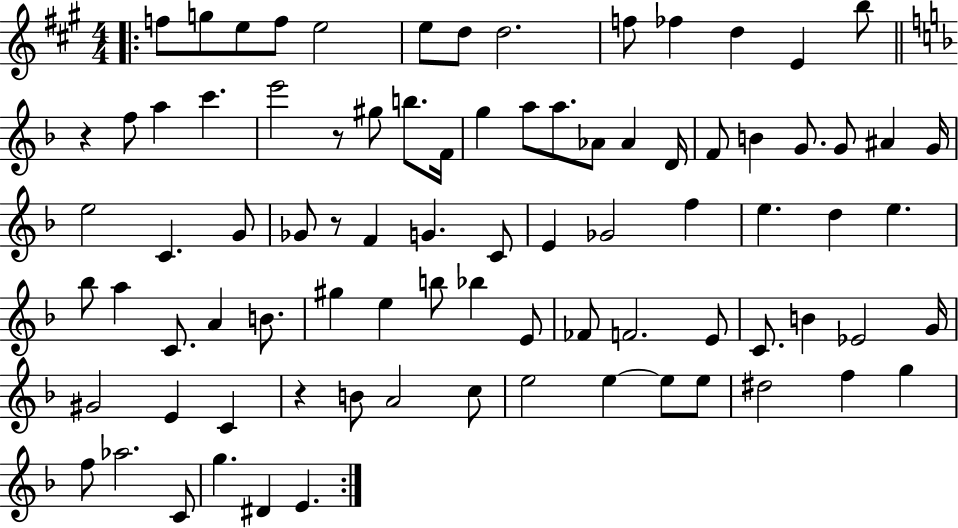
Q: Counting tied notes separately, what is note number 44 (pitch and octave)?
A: D5